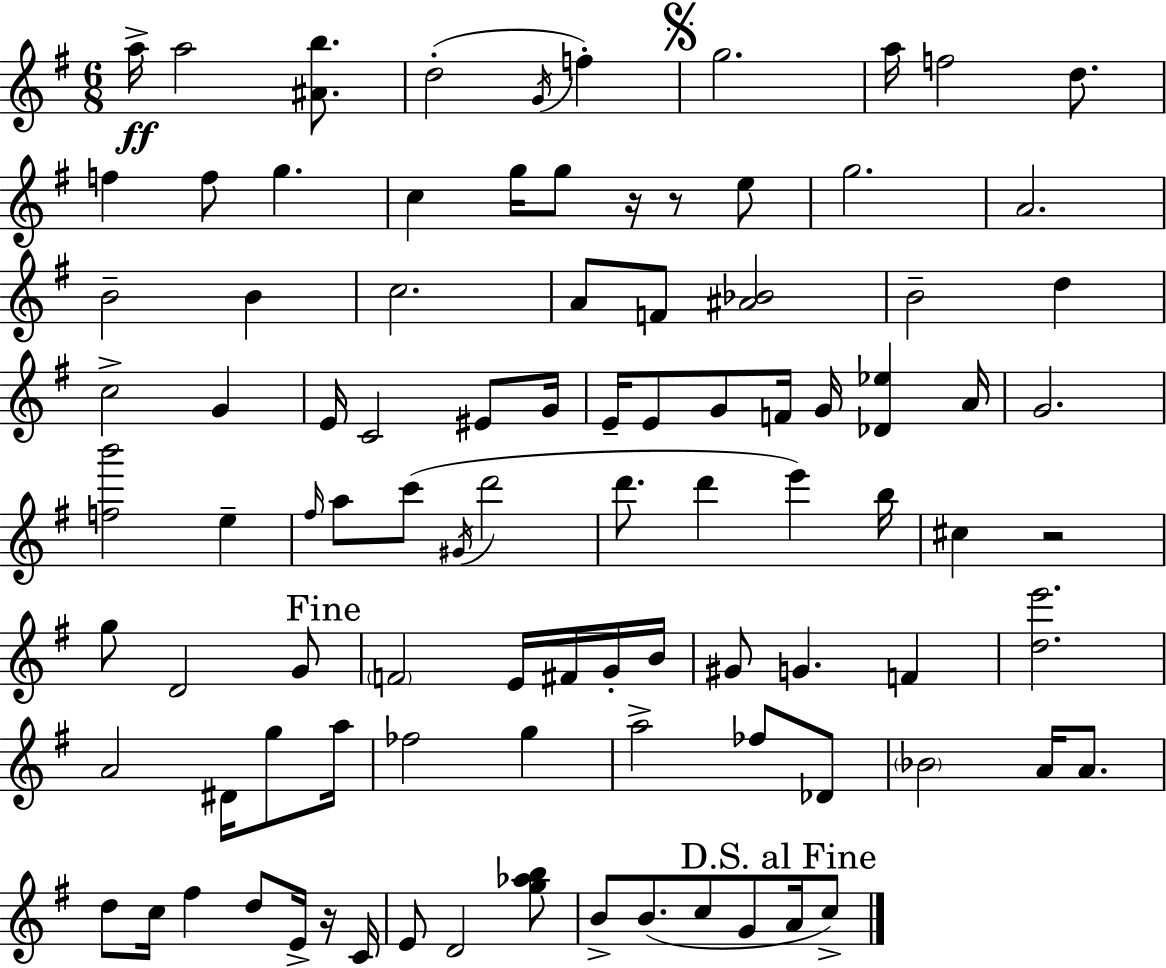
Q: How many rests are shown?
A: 4